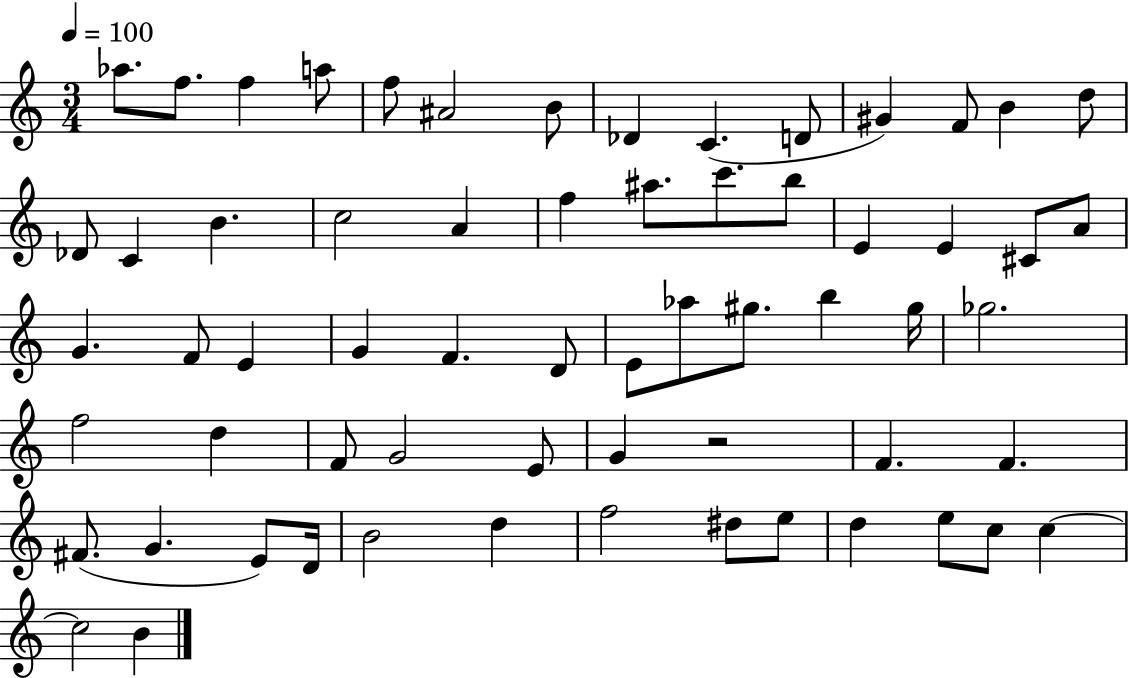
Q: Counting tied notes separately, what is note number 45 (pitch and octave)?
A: G4